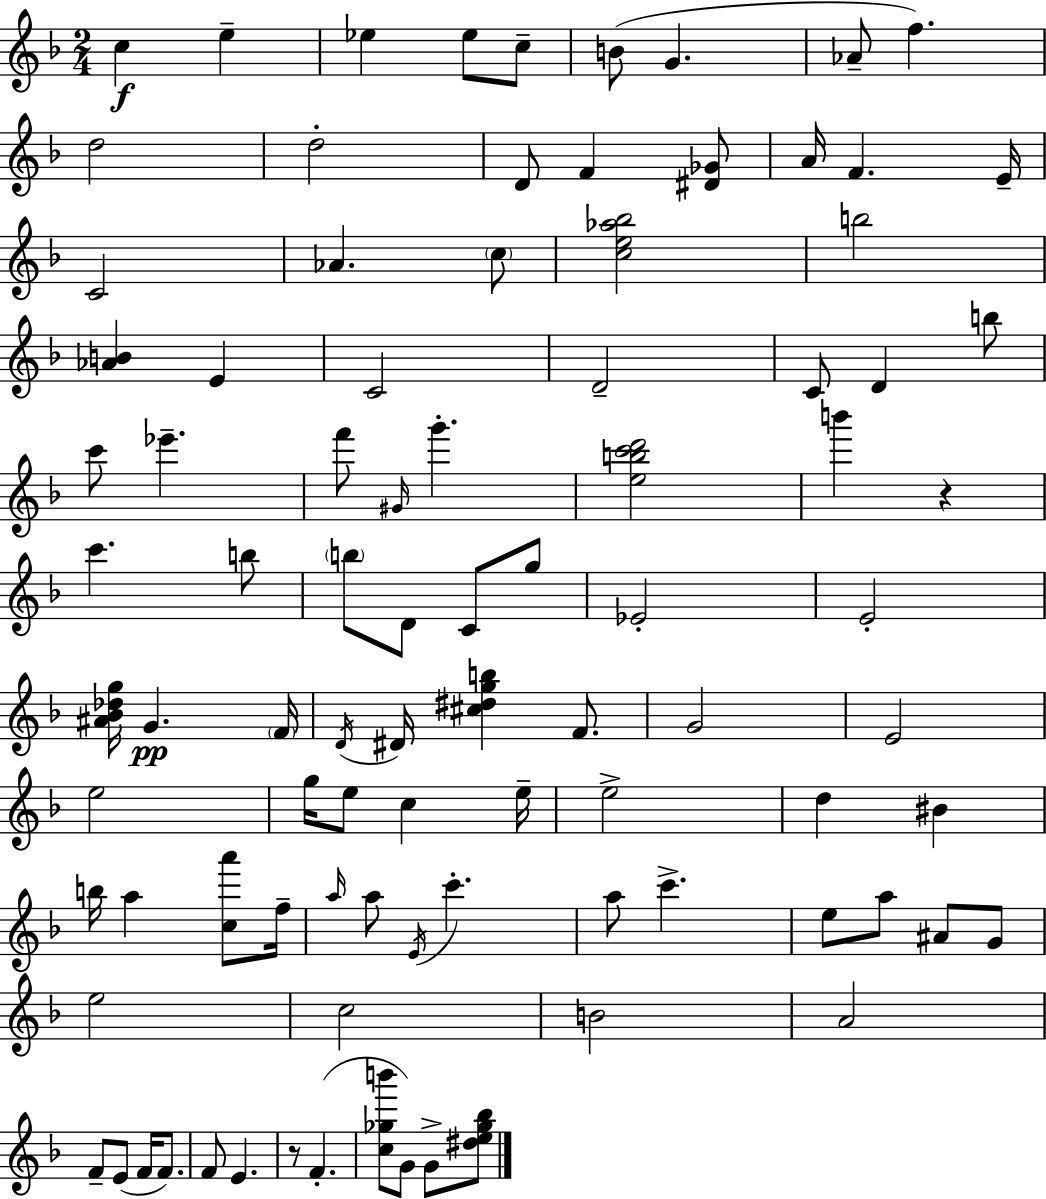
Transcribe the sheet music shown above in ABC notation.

X:1
T:
M:2/4
L:1/8
K:F
!f!c2 !tenuto!e2 | _e2 _e !tenuto!c | (=B G3 | !tenuto!_A f3) |
d4 | .d4 | D F2 [^D_G] | A/2 F3 !tenuto!E/2 |
C4 | _A3 c | [ce_ab]4 | =b4 |
[_A=B]2 E2 | C4 | !tenuto!D4 | C D2 =b |
c' !tenuto!_e'3 | f' {^G/2} .=g'3 | [e=bc'd']4 | =b'2 z2 |
c'3 =b | =b D C g | ._E4 | .E4 |
[^AB_dg]/2 !pp!G3 F/2 | {/D/2} ^D/2 [^c^dg=b]2 F3/2 | G4 | E4 |
e4 | g/2 e c2 !tenuto!e/2 | !accent!e4 | d2 ^B2 |
=b/2 a2 [ca'] !tenuto!f/2 | {a/2} a {/E/2} .c'3 | a !accent!c'3 | e a ^A G |
e4 | c4 | =B4 | A4 |
!tenuto!F (E F/2 F3/2) | F E3 | z (.F3 | [c_g=b'] =G) !accent!=G [^de_g_b] |]